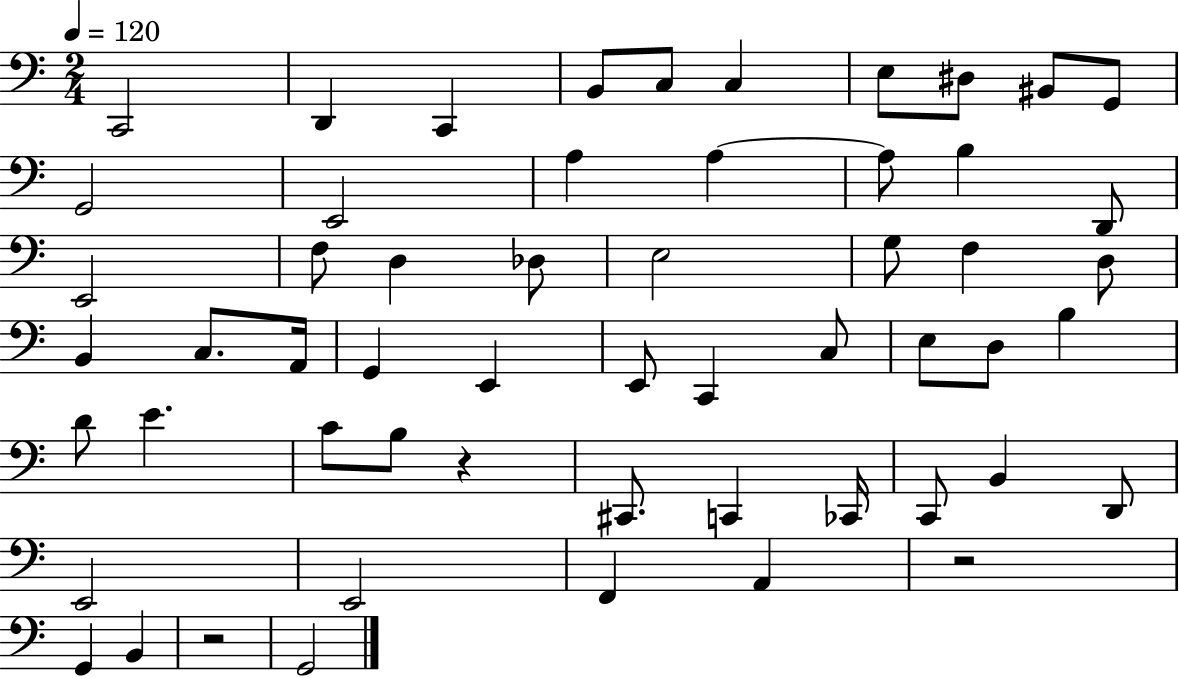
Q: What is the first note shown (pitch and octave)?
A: C2